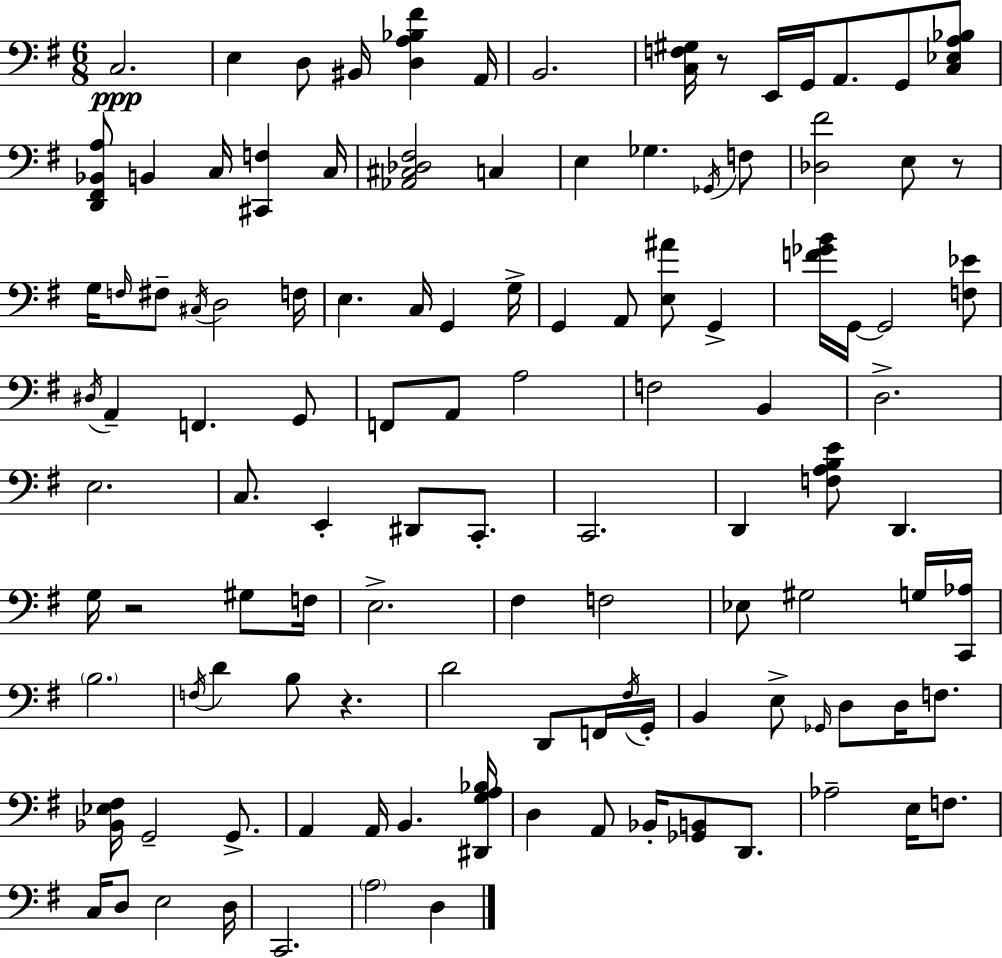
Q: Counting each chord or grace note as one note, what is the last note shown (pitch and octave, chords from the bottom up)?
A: D3